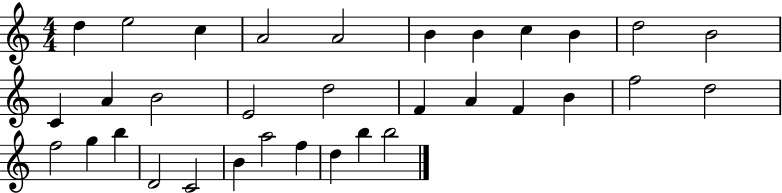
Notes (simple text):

D5/q E5/h C5/q A4/h A4/h B4/q B4/q C5/q B4/q D5/h B4/h C4/q A4/q B4/h E4/h D5/h F4/q A4/q F4/q B4/q F5/h D5/h F5/h G5/q B5/q D4/h C4/h B4/q A5/h F5/q D5/q B5/q B5/h